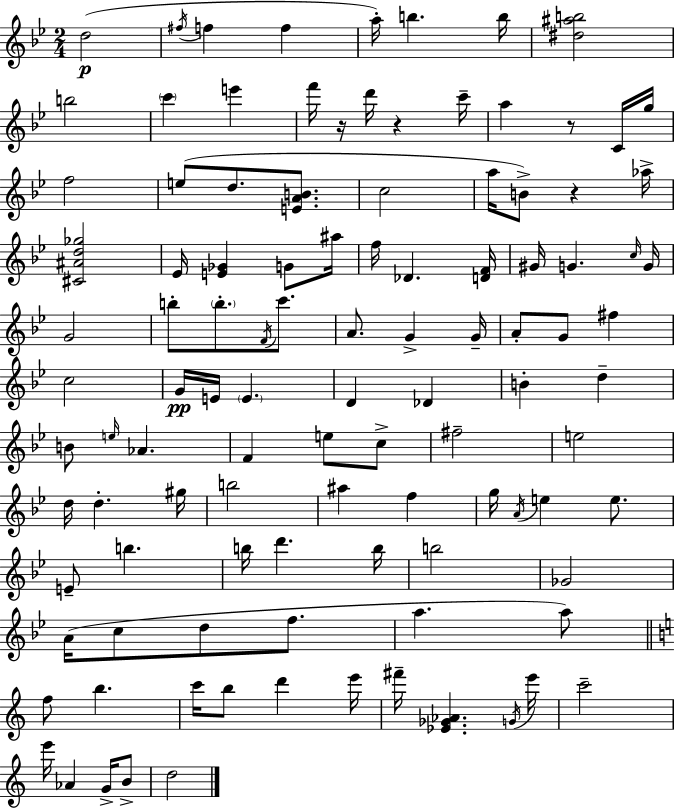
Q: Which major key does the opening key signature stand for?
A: Bb major